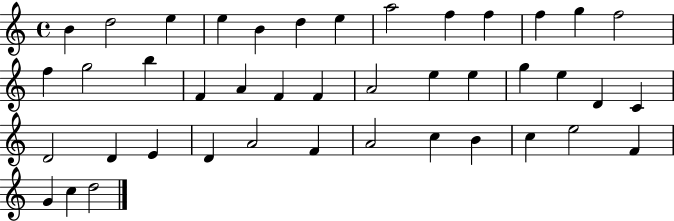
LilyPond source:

{
  \clef treble
  \time 4/4
  \defaultTimeSignature
  \key c \major
  b'4 d''2 e''4 | e''4 b'4 d''4 e''4 | a''2 f''4 f''4 | f''4 g''4 f''2 | \break f''4 g''2 b''4 | f'4 a'4 f'4 f'4 | a'2 e''4 e''4 | g''4 e''4 d'4 c'4 | \break d'2 d'4 e'4 | d'4 a'2 f'4 | a'2 c''4 b'4 | c''4 e''2 f'4 | \break g'4 c''4 d''2 | \bar "|."
}